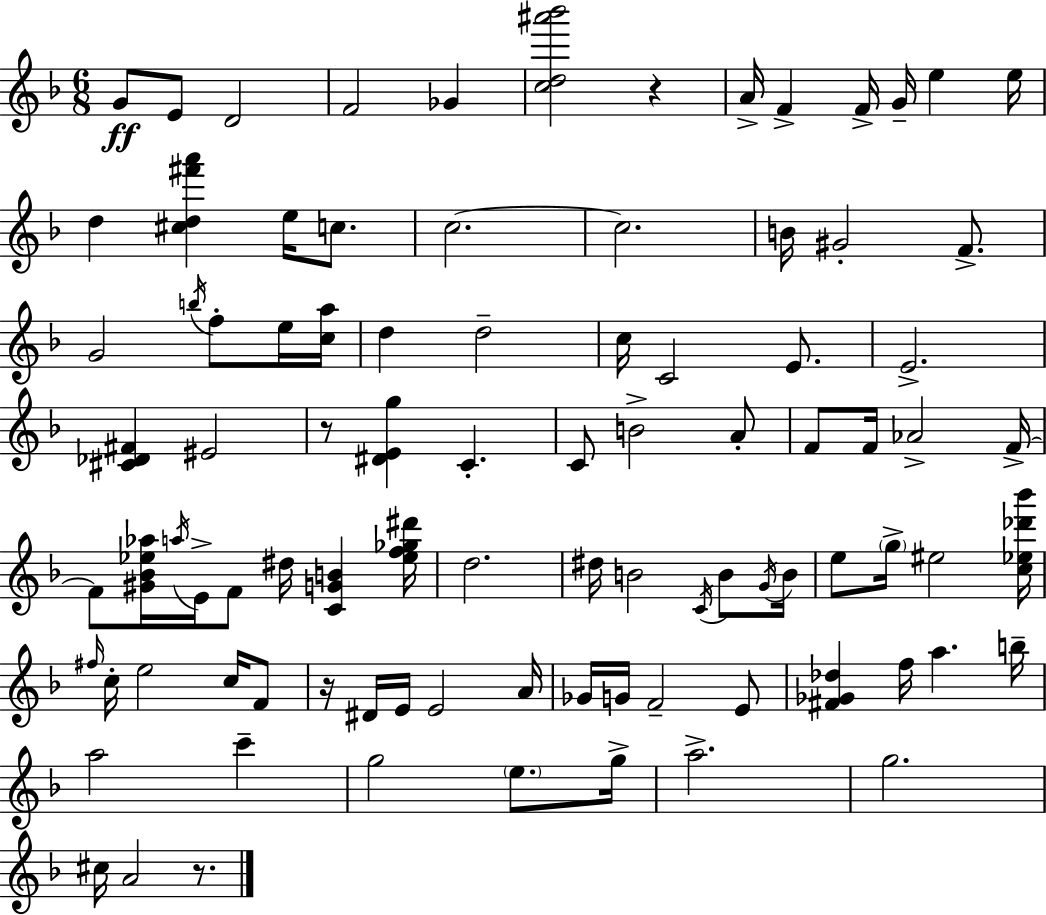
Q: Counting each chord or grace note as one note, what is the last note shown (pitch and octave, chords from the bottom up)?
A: A4